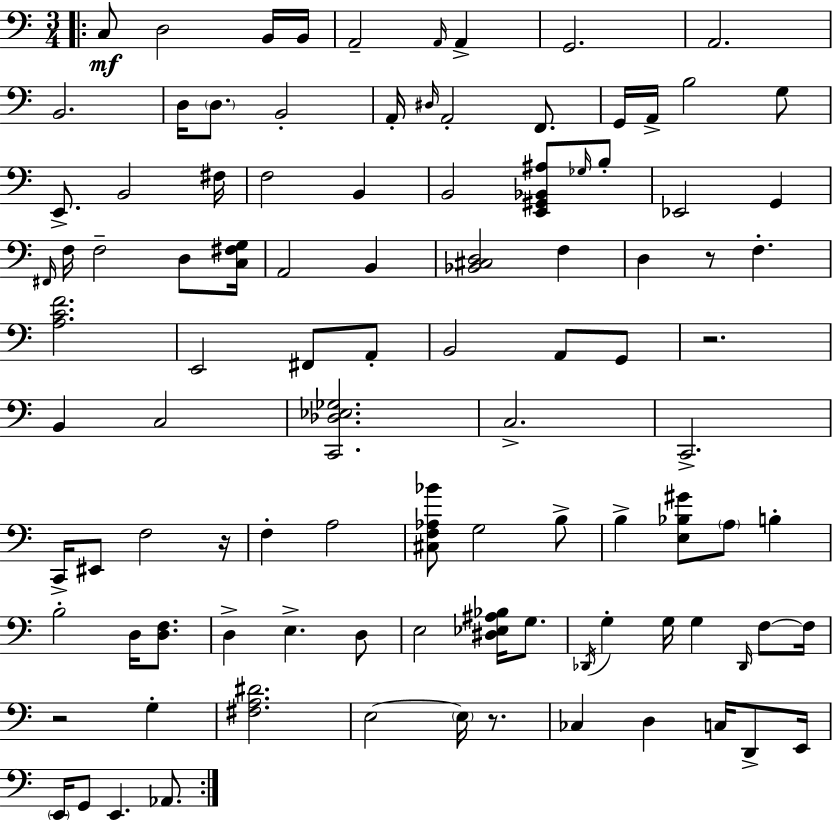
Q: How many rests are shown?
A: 5